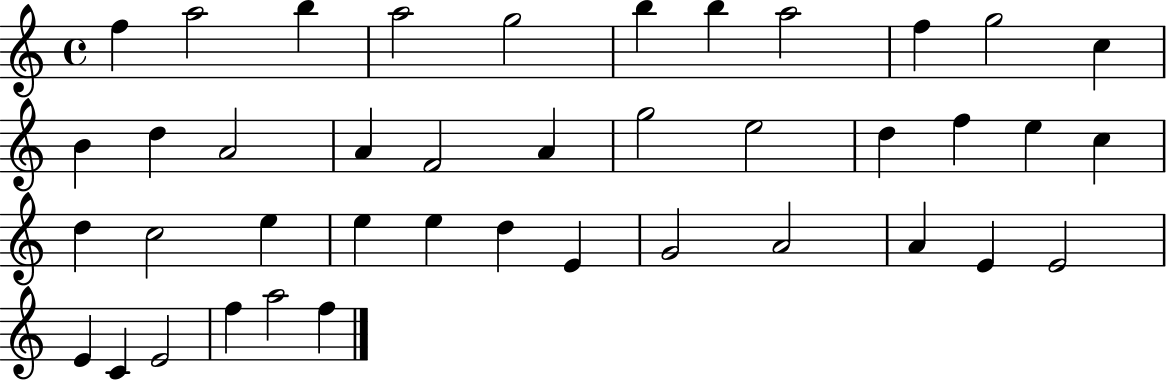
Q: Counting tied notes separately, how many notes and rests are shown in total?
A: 41